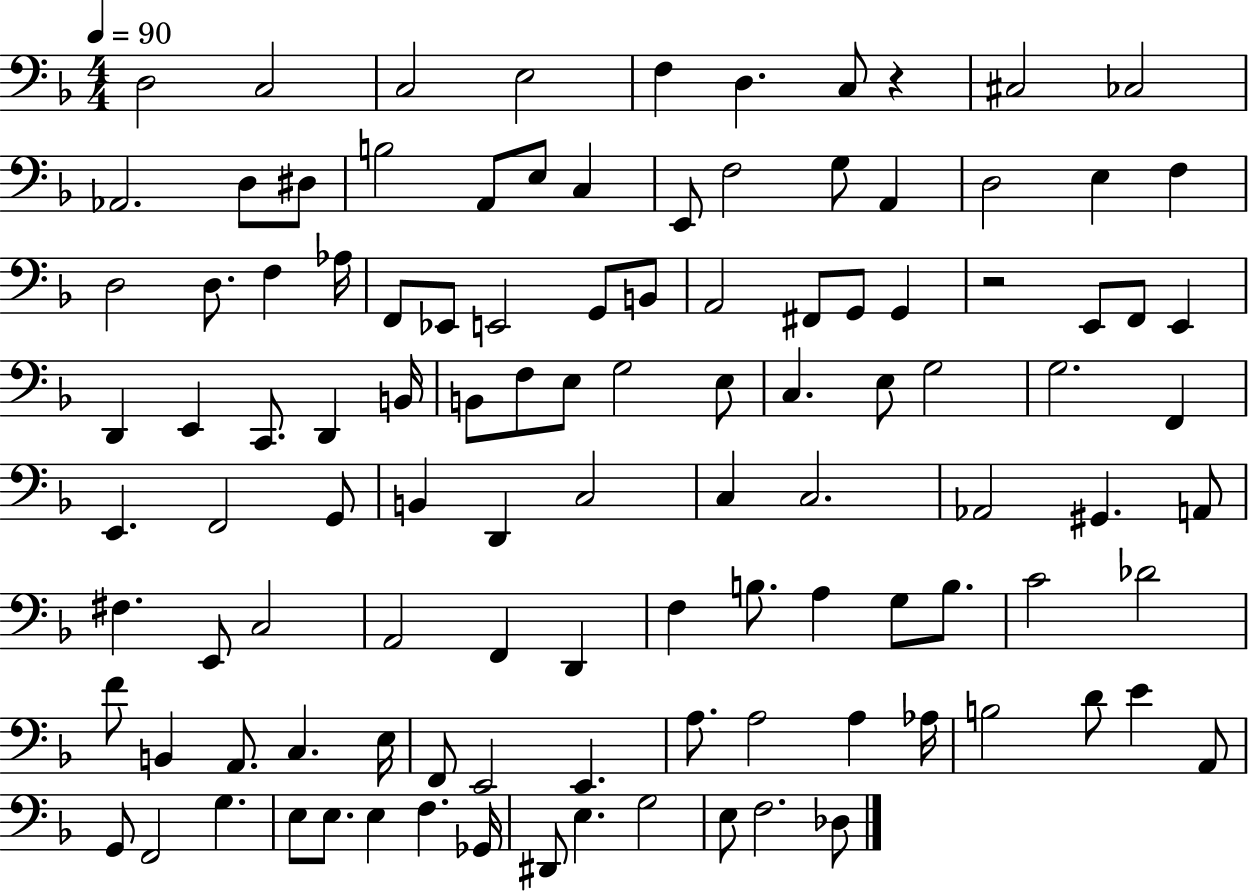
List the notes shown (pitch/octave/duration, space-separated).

D3/h C3/h C3/h E3/h F3/q D3/q. C3/e R/q C#3/h Cb3/h Ab2/h. D3/e D#3/e B3/h A2/e E3/e C3/q E2/e F3/h G3/e A2/q D3/h E3/q F3/q D3/h D3/e. F3/q Ab3/s F2/e Eb2/e E2/h G2/e B2/e A2/h F#2/e G2/e G2/q R/h E2/e F2/e E2/q D2/q E2/q C2/e. D2/q B2/s B2/e F3/e E3/e G3/h E3/e C3/q. E3/e G3/h G3/h. F2/q E2/q. F2/h G2/e B2/q D2/q C3/h C3/q C3/h. Ab2/h G#2/q. A2/e F#3/q. E2/e C3/h A2/h F2/q D2/q F3/q B3/e. A3/q G3/e B3/e. C4/h Db4/h F4/e B2/q A2/e. C3/q. E3/s F2/e E2/h E2/q. A3/e. A3/h A3/q Ab3/s B3/h D4/e E4/q A2/e G2/e F2/h G3/q. E3/e E3/e. E3/q F3/q. Gb2/s D#2/e E3/q. G3/h E3/e F3/h. Db3/e